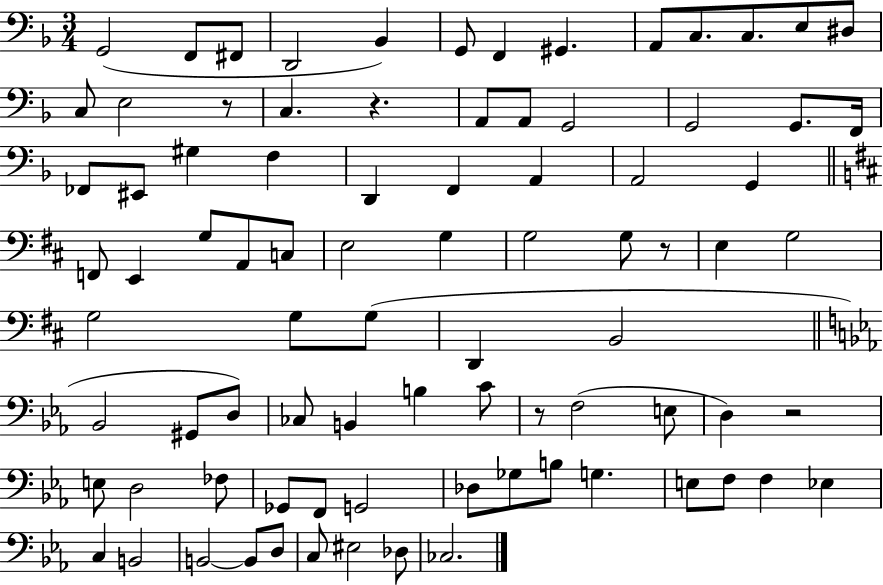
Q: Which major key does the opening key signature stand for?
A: F major